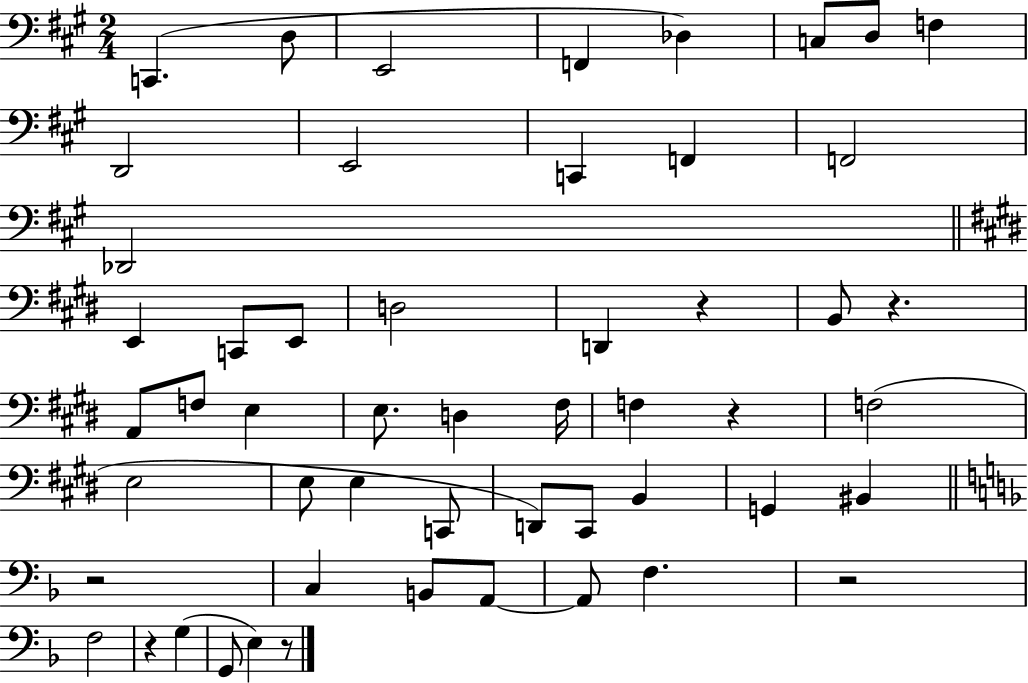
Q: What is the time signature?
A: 2/4